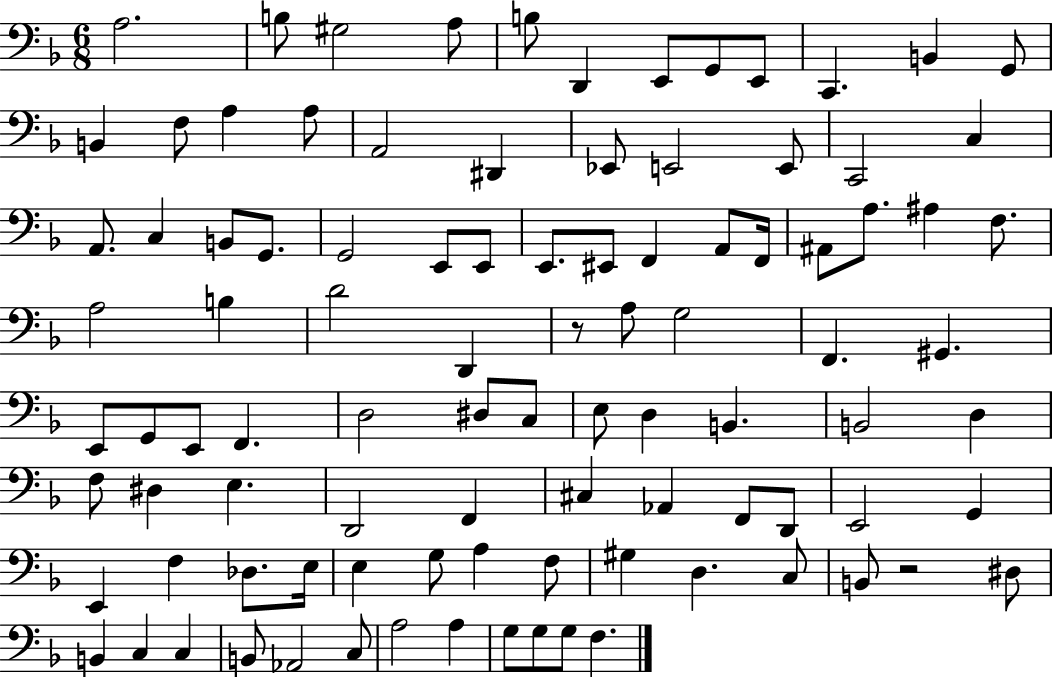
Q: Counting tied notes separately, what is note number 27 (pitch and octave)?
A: G2